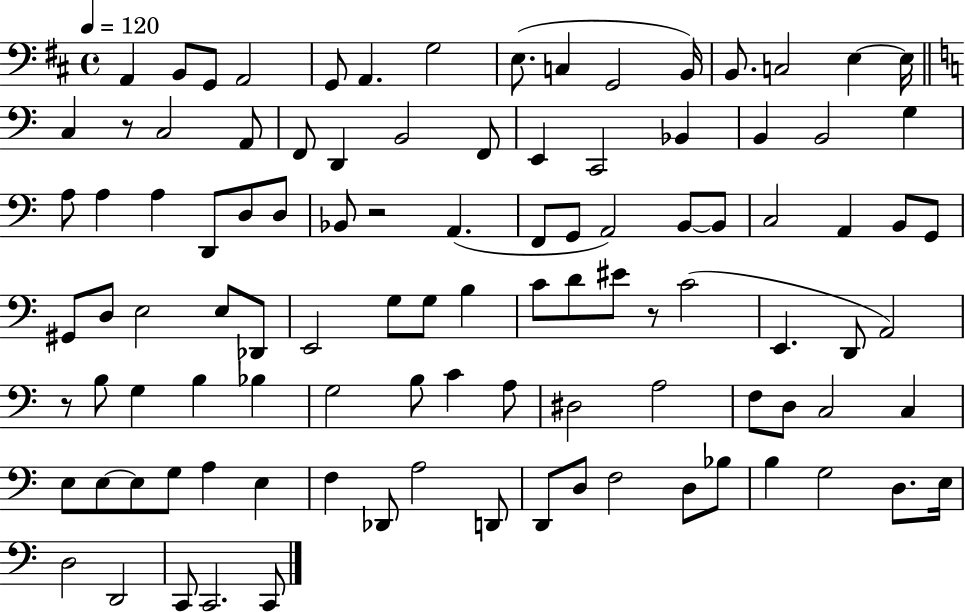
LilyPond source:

{
  \clef bass
  \time 4/4
  \defaultTimeSignature
  \key d \major
  \tempo 4 = 120
  a,4 b,8 g,8 a,2 | g,8 a,4. g2 | e8.( c4 g,2 b,16) | b,8. c2 e4~ e16 | \break \bar "||" \break \key a \minor c4 r8 c2 a,8 | f,8 d,4 b,2 f,8 | e,4 c,2 bes,4 | b,4 b,2 g4 | \break a8 a4 a4 d,8 d8 d8 | bes,8 r2 a,4.( | f,8 g,8 a,2) b,8~ b,8 | c2 a,4 b,8 g,8 | \break gis,8 d8 e2 e8 des,8 | e,2 g8 g8 b4 | c'8 d'8 eis'8 r8 c'2( | e,4. d,8 a,2) | \break r8 b8 g4 b4 bes4 | g2 b8 c'4 a8 | dis2 a2 | f8 d8 c2 c4 | \break e8 e8~ e8 g8 a4 e4 | f4 des,8 a2 d,8 | d,8 d8 f2 d8 bes8 | b4 g2 d8. e16 | \break d2 d,2 | c,8 c,2. c,8 | \bar "|."
}